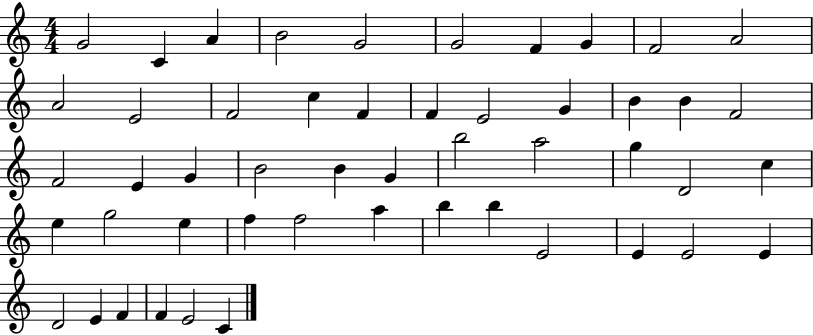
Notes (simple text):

G4/h C4/q A4/q B4/h G4/h G4/h F4/q G4/q F4/h A4/h A4/h E4/h F4/h C5/q F4/q F4/q E4/h G4/q B4/q B4/q F4/h F4/h E4/q G4/q B4/h B4/q G4/q B5/h A5/h G5/q D4/h C5/q E5/q G5/h E5/q F5/q F5/h A5/q B5/q B5/q E4/h E4/q E4/h E4/q D4/h E4/q F4/q F4/q E4/h C4/q